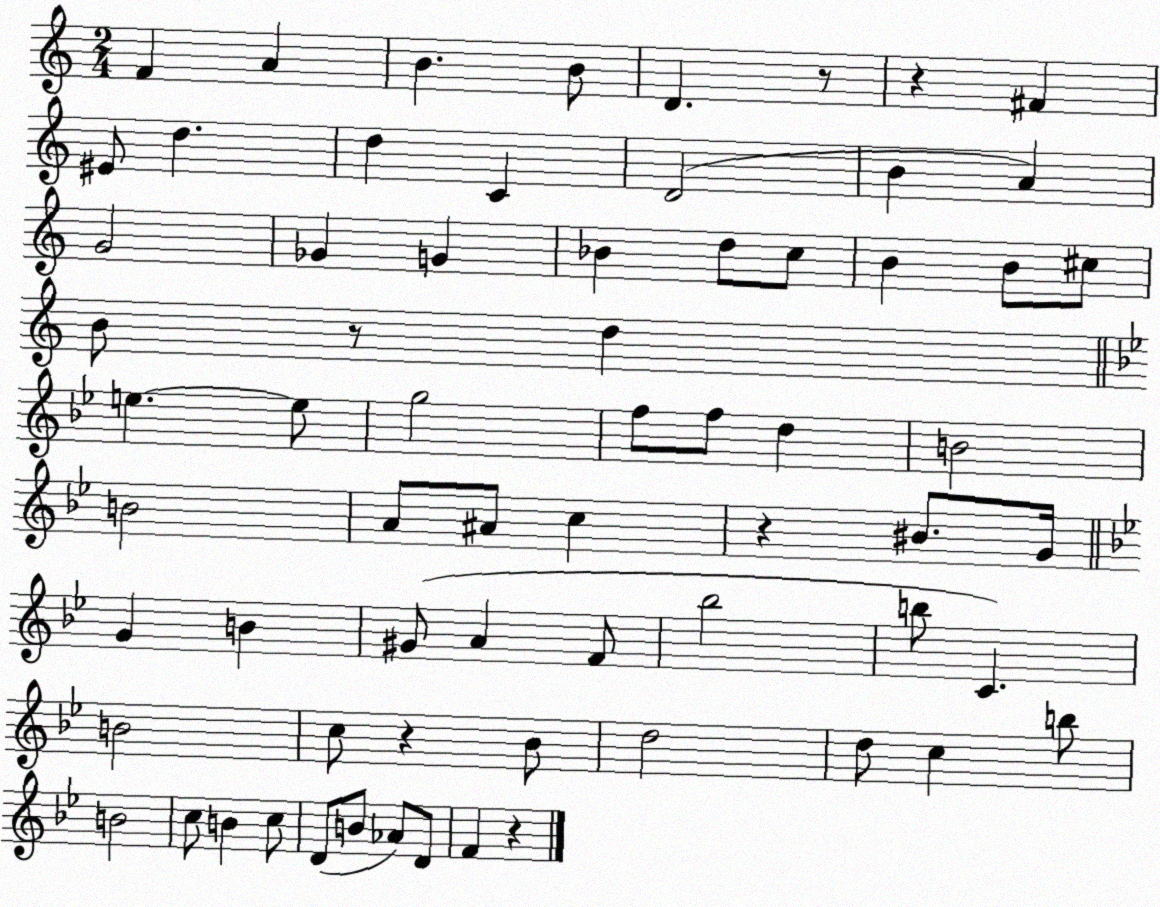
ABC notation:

X:1
T:
M:2/4
L:1/8
K:C
F2 A2 | B3 B | D3 z | z2 ^F2 |
^E d3 | d2 C2 | (D4 | B2 A2) |
G4 | _G2 =G2 | _B2 d c | B2 B ^c |
B z d2 ||
K:Bb
=e3- =e | g4 | f f d2 | =B4 |
=B4 | A ^A c2 | z2 ^B3/2 G/2 ||
K:Gm
G2 =B2 | (^G A2 F | b4 | =b C3) |
=B4 | c z2 B | d4 | d c2 =b |
=B4 | c =B2 c | (D =B _A) D | F2 z2 |]